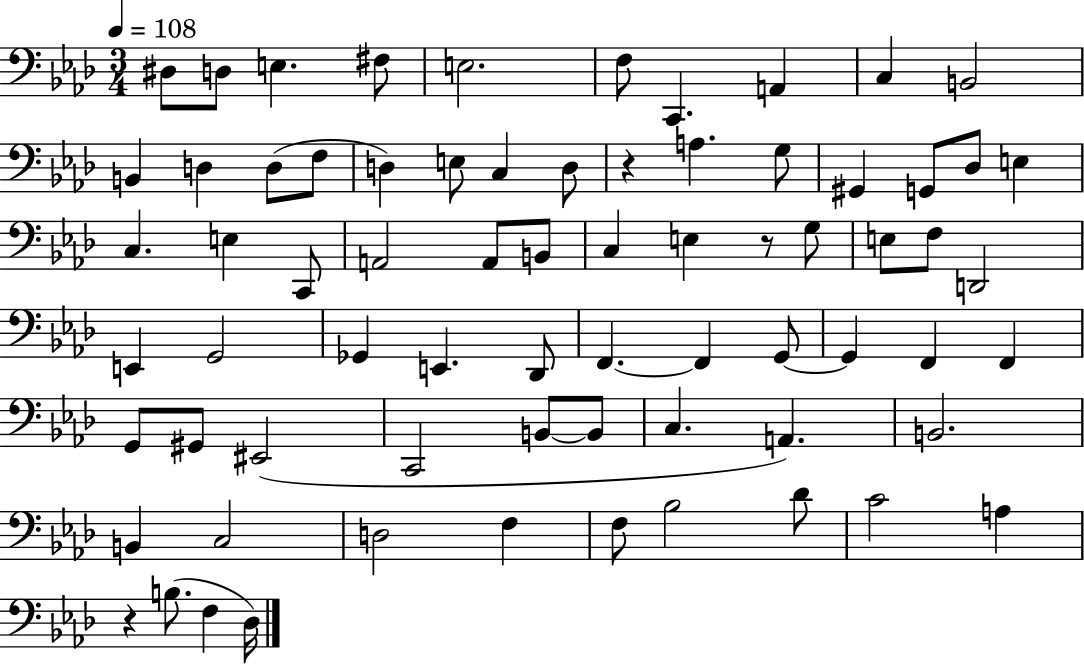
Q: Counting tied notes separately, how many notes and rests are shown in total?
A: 71